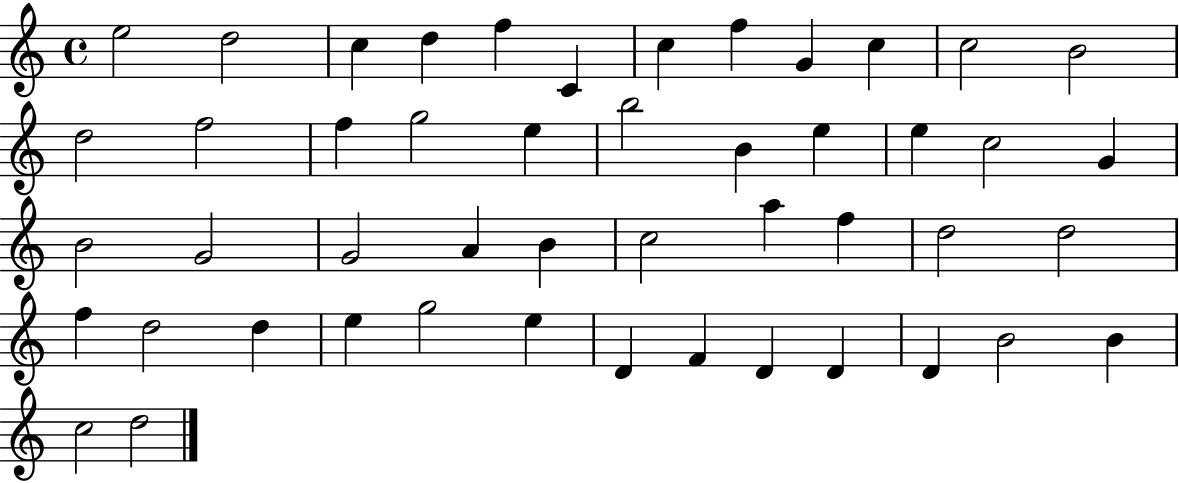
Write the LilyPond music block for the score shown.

{
  \clef treble
  \time 4/4
  \defaultTimeSignature
  \key c \major
  e''2 d''2 | c''4 d''4 f''4 c'4 | c''4 f''4 g'4 c''4 | c''2 b'2 | \break d''2 f''2 | f''4 g''2 e''4 | b''2 b'4 e''4 | e''4 c''2 g'4 | \break b'2 g'2 | g'2 a'4 b'4 | c''2 a''4 f''4 | d''2 d''2 | \break f''4 d''2 d''4 | e''4 g''2 e''4 | d'4 f'4 d'4 d'4 | d'4 b'2 b'4 | \break c''2 d''2 | \bar "|."
}